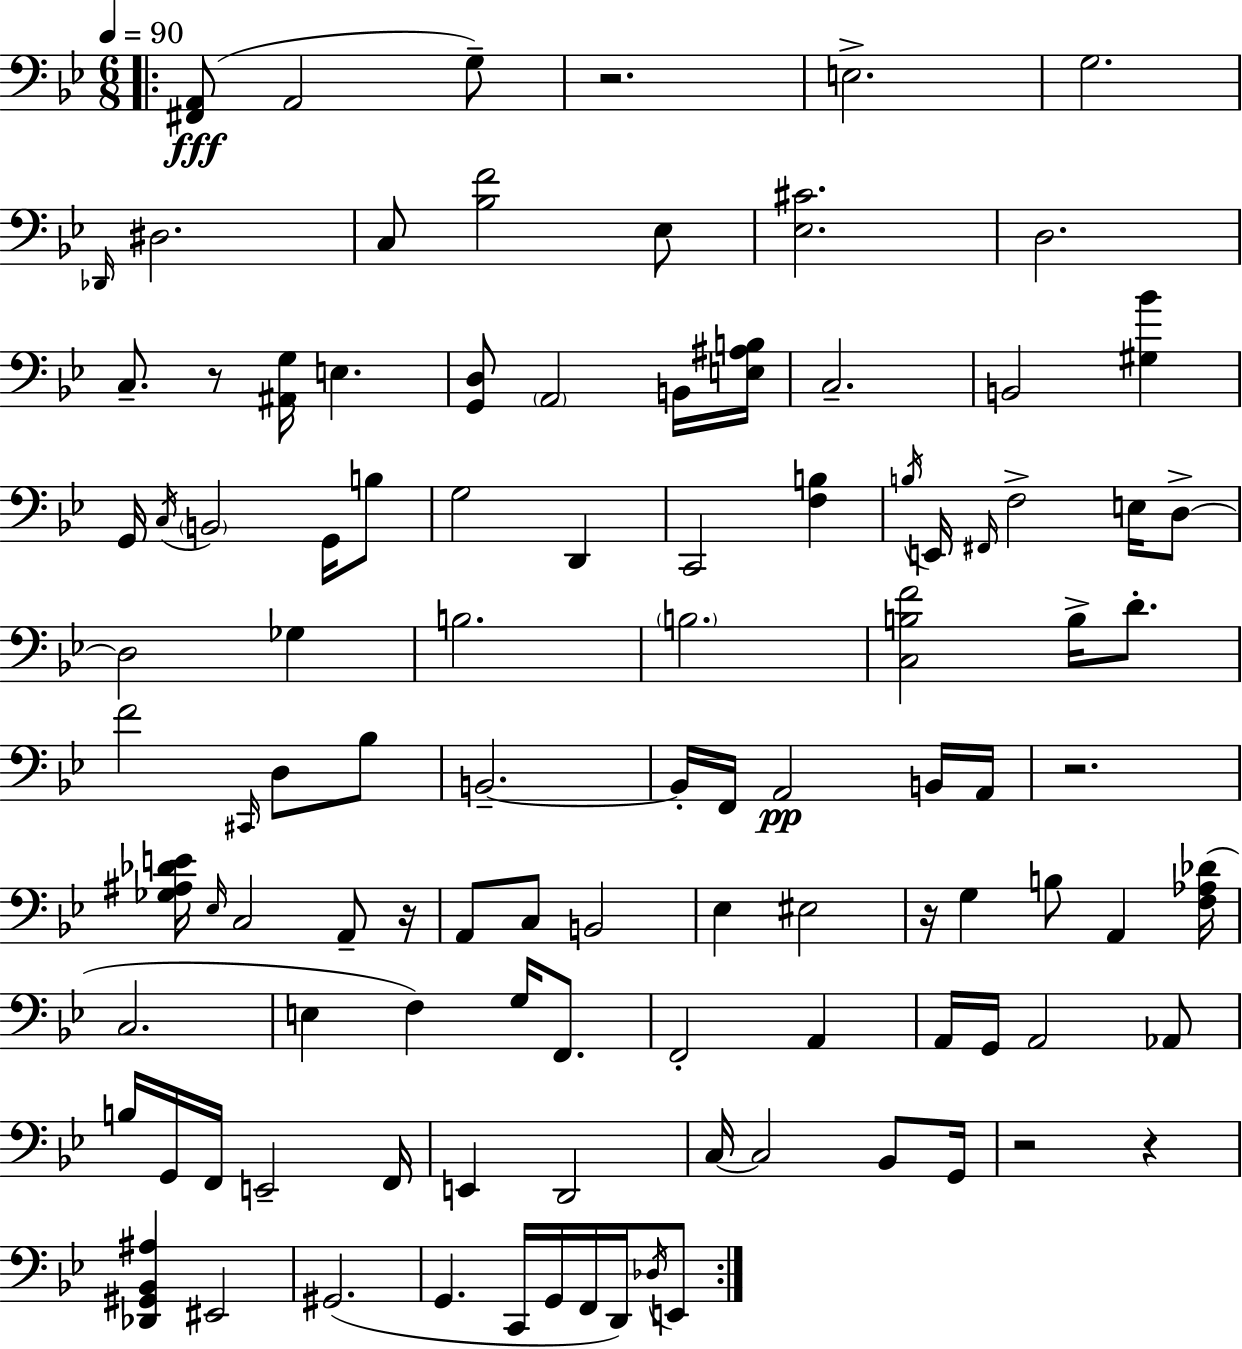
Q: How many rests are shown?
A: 7